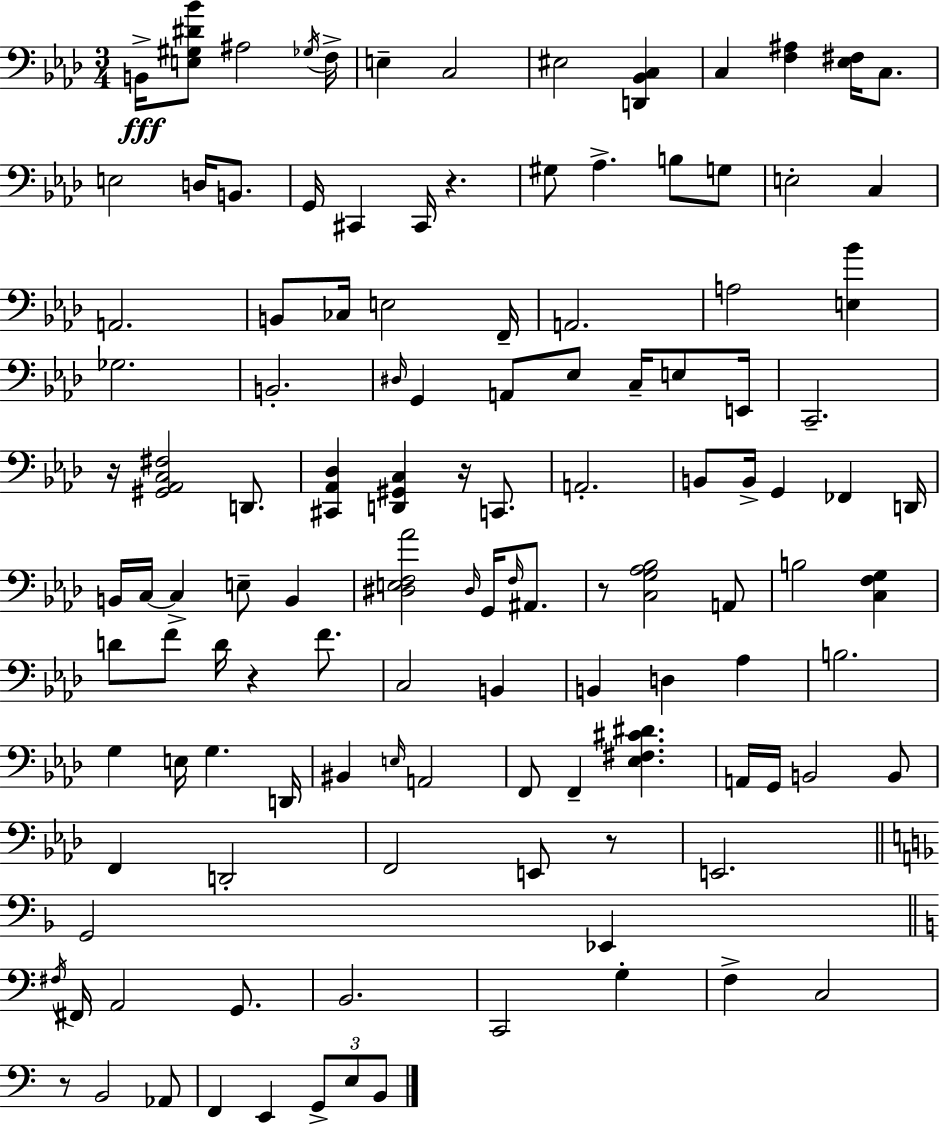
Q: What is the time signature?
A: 3/4